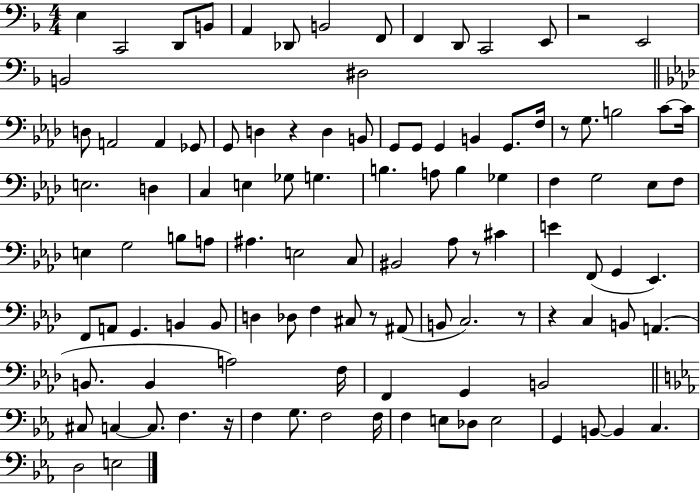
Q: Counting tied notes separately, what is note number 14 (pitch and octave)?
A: B2